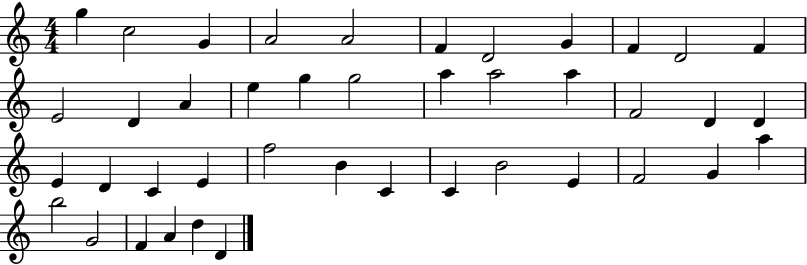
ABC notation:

X:1
T:
M:4/4
L:1/8
K:C
g2 c4 G2 | A4 A4 | F2 D4 G2 | F2 D4 F2 |
E4 D2 A2 | e2 g2 g4 | a2 a4 a2 | F4 D2 D2 |
E2 D2 C2 E2 | f4 B2 C2 | C2 B4 E2 | F4 G2 a2 |
b4 G4 | F2 A2 d2 D2 |]